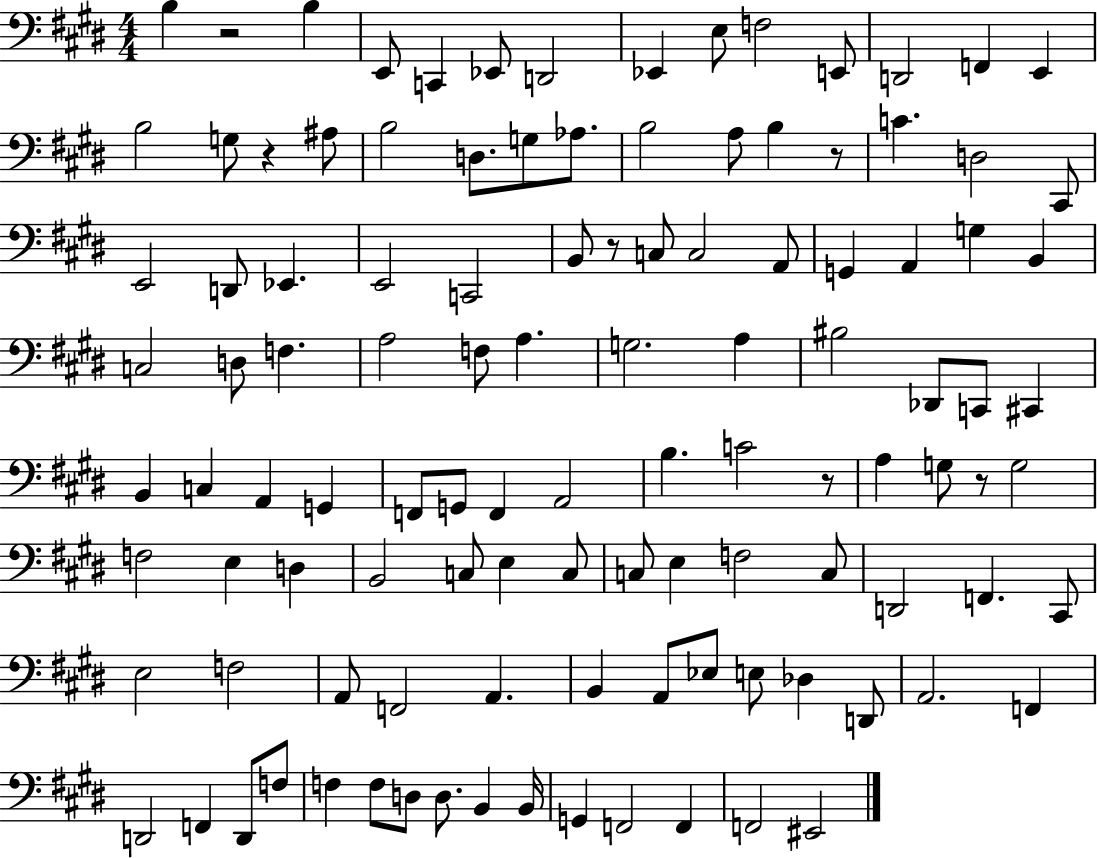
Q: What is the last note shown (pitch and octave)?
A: E#2